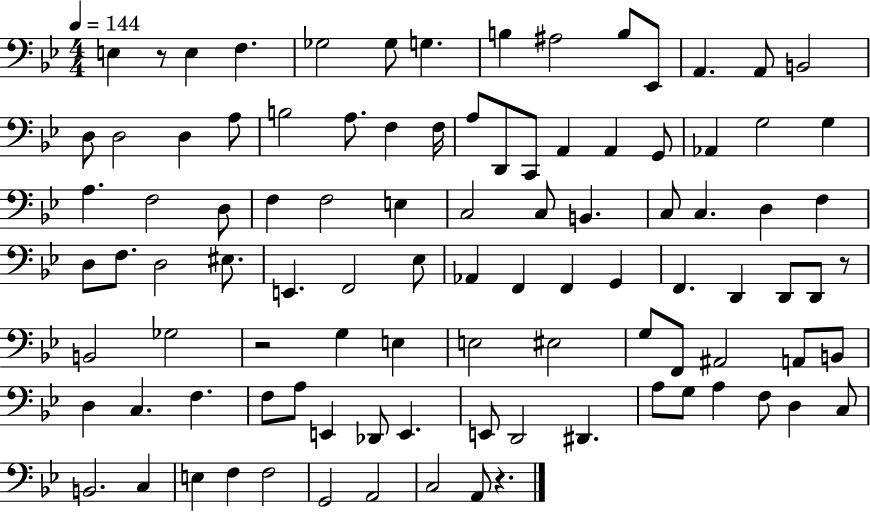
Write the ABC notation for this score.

X:1
T:
M:4/4
L:1/8
Q:1/4=144
K:Bb clef=bass
=E,2 z =E,2 F,3 | _G,4 _G, =G,3 | =B,2 ^A,4 =B, E,, | A,,3 A,, =B,,4 |
D, D,4 D,2 A, | =B,4 A,3/2 F,2 F,/2 | A, D,, C,, A,,2 A,,2 G,, | _A,,2 G,4 G,2 |
A,3 F,4 D, | F,2 F,4 =E,2 | C,4 C, =B,,3 | C, C,3 D,2 F,2 |
D, F,3/2 D,4 ^E,3/2 | =E,,3 F,,4 _E, | _A,,2 F,,2 F,,2 G,,2 | F,,3 D,,2 D,, D,, z |
=B,,4 _G,4 | z4 G,2 =E,2 | =E,4 ^E,4 | G, F,, ^A,,4 =A,, =B,, |
D,2 C,3 F,3 | F, A, =E,,2 _D,, =E,,3 | =E,, D,,4 ^D,,3 | A, G, A,2 F, D,2 C, |
=B,,6 C,2 | =E,2 F,2 F,4 | G,,4 A,,4 | C,4 A,, z3 |]